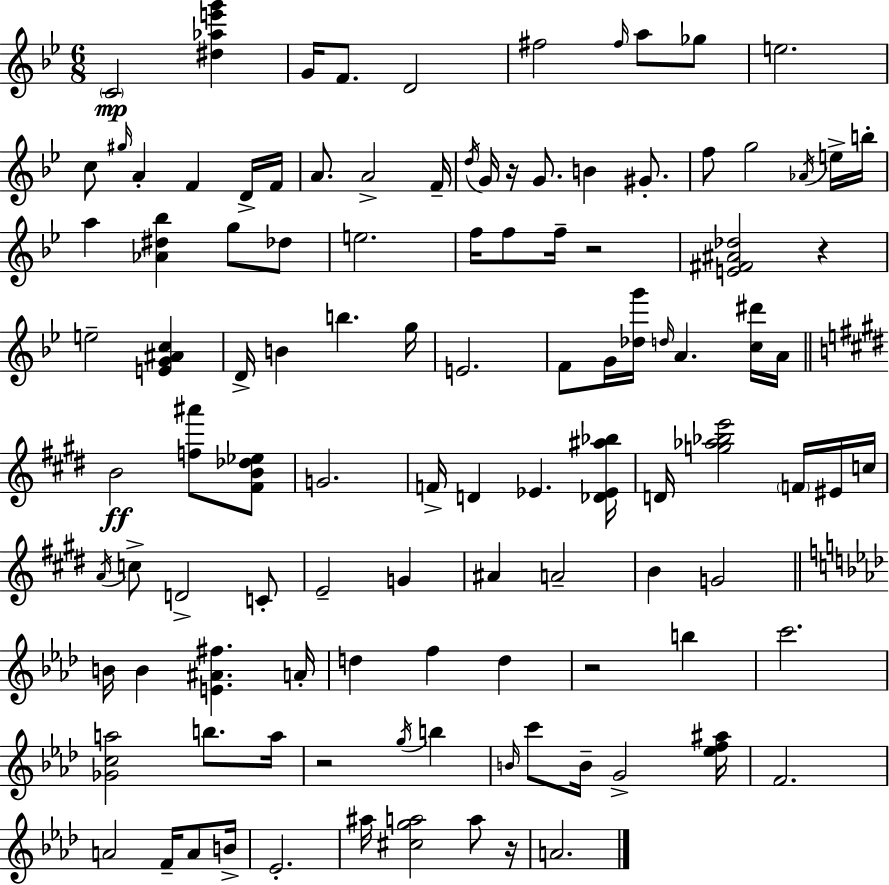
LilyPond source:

{
  \clef treble
  \numericTimeSignature
  \time 6/8
  \key bes \major
  \parenthesize c'2\mp <dis'' aes'' e''' g'''>4 | g'16 f'8. d'2 | fis''2 \grace { fis''16 } a''8 ges''8 | e''2. | \break c''8 \grace { gis''16 } a'4-. f'4 d'16-> f'16 | a'8. a'2-> f'16-- | \acciaccatura { d''16 } g'16 r16 g'8. b'4 gis'8.-. | f''8 g''2 \acciaccatura { aes'16 } e''16-> b''16-. | \break a''4 <aes' dis'' bes''>4 g''8 des''8 | e''2. | f''16 f''8 f''16-- r2 | <e' fis' ais' des''>2 r4 | \break e''2-- <e' g' ais' c''>4 | d'16-> b'4 b''4. g''16 | e'2. | f'8 g'16 <des'' g'''>16 \grace { d''16 } a'4. <c'' dis'''>16 a'16 | \break \bar "||" \break \key e \major b'2\ff <f'' ais'''>8 <fis' b' des'' ees''>8 | g'2. | f'16-> d'4 ees'4. <des' ees' ais'' bes''>16 | d'16 <g'' aes'' bes'' e'''>2 \parenthesize f'16 eis'16 c''16 | \break \acciaccatura { a'16 } c''8-> d'2-> c'8-. | e'2-- g'4 | ais'4 a'2-- | b'4 g'2 | \break \bar "||" \break \key f \minor b'16 b'4 <e' ais' fis''>4. a'16-. | d''4 f''4 d''4 | r2 b''4 | c'''2. | \break <ges' c'' a''>2 b''8. a''16 | r2 \acciaccatura { g''16 } b''4 | \grace { b'16 } c'''8 b'16-- g'2-> <ees'' f'' ais''>16 | f'2. | \break a'2 f'16-- a'8 b'16-> | ees'2.-. | ais''16 <cis'' g'' a''>2 a''8 r16 | a'2. | \break \bar "|."
}